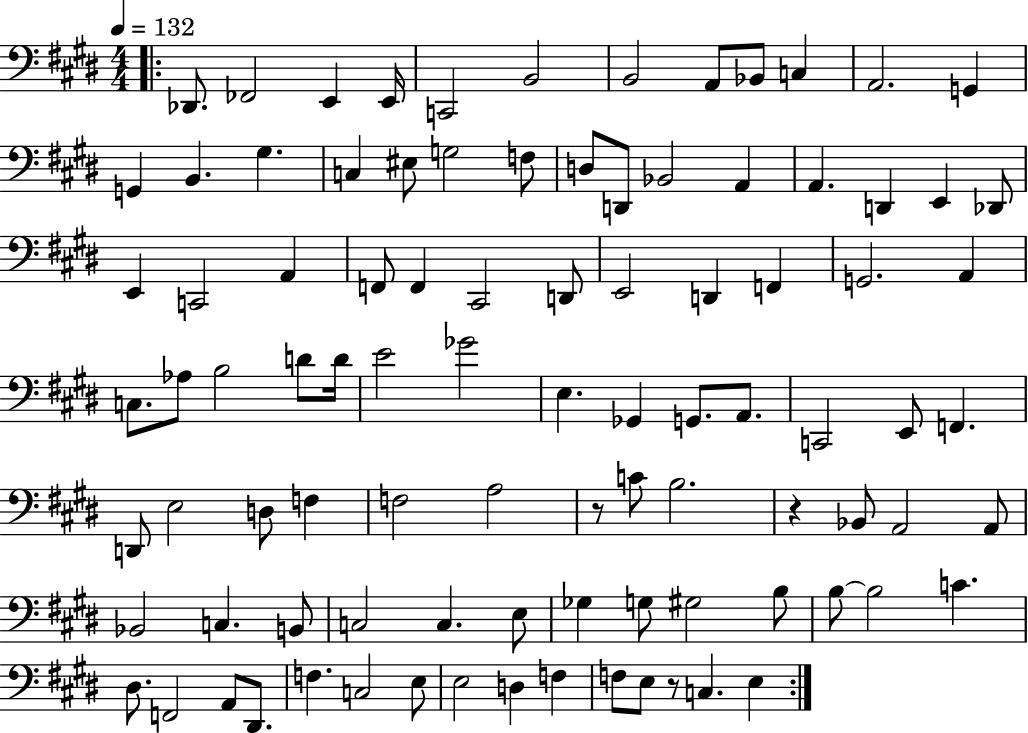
Db2/e. Fb2/h E2/q E2/s C2/h B2/h B2/h A2/e Bb2/e C3/q A2/h. G2/q G2/q B2/q. G#3/q. C3/q E#3/e G3/h F3/e D3/e D2/e Bb2/h A2/q A2/q. D2/q E2/q Db2/e E2/q C2/h A2/q F2/e F2/q C#2/h D2/e E2/h D2/q F2/q G2/h. A2/q C3/e. Ab3/e B3/h D4/e D4/s E4/h Gb4/h E3/q. Gb2/q G2/e. A2/e. C2/h E2/e F2/q. D2/e E3/h D3/e F3/q F3/h A3/h R/e C4/e B3/h. R/q Bb2/e A2/h A2/e Bb2/h C3/q. B2/e C3/h C3/q. E3/e Gb3/q G3/e G#3/h B3/e B3/e B3/h C4/q. D#3/e. F2/h A2/e D#2/e. F3/q. C3/h E3/e E3/h D3/q F3/q F3/e E3/e R/e C3/q. E3/q